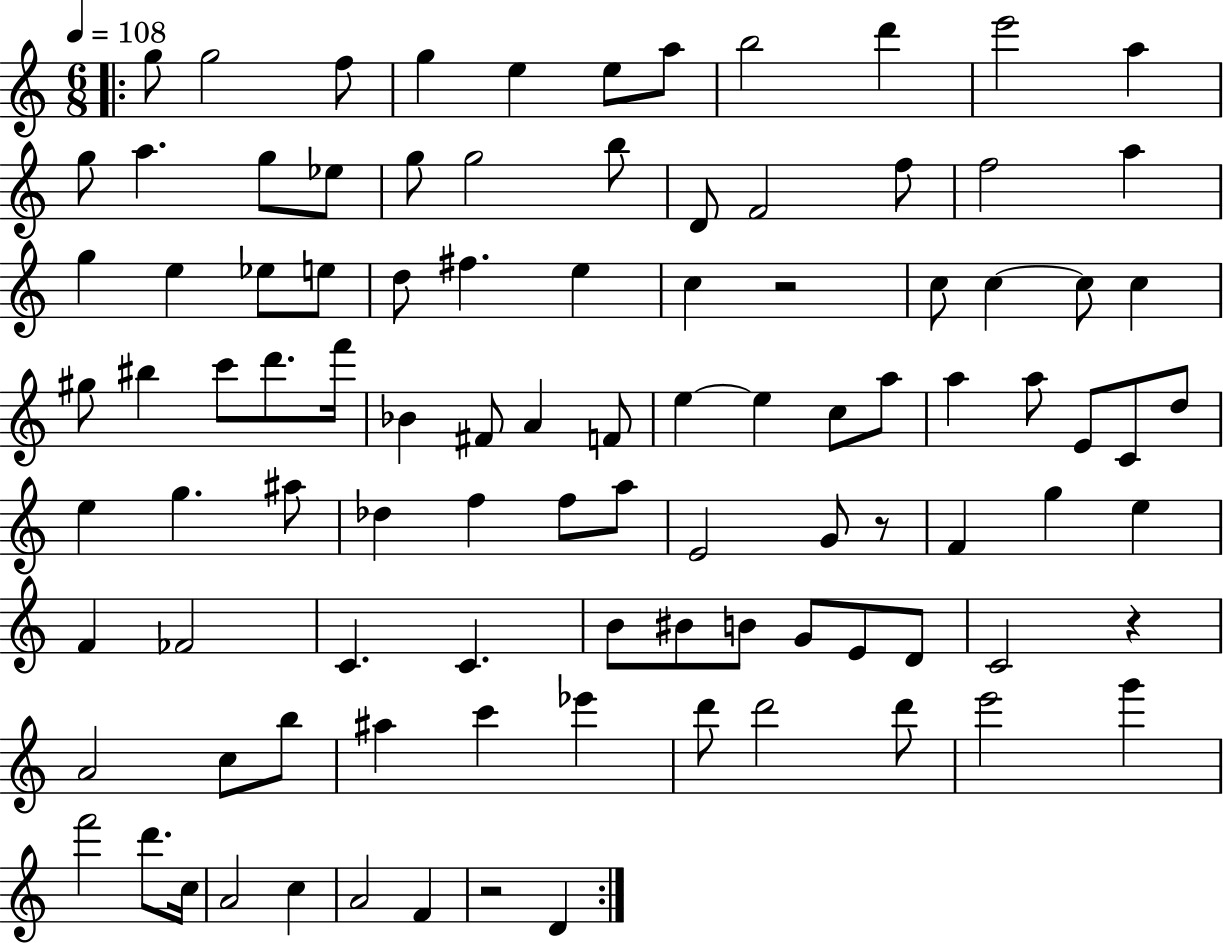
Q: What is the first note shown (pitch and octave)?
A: G5